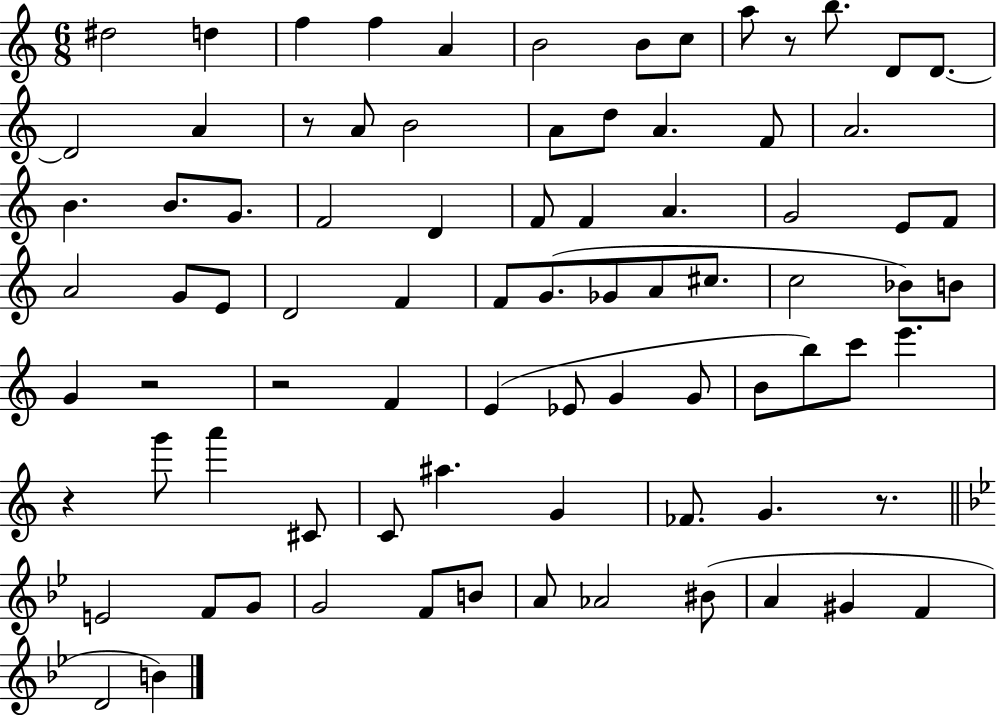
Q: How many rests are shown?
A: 6